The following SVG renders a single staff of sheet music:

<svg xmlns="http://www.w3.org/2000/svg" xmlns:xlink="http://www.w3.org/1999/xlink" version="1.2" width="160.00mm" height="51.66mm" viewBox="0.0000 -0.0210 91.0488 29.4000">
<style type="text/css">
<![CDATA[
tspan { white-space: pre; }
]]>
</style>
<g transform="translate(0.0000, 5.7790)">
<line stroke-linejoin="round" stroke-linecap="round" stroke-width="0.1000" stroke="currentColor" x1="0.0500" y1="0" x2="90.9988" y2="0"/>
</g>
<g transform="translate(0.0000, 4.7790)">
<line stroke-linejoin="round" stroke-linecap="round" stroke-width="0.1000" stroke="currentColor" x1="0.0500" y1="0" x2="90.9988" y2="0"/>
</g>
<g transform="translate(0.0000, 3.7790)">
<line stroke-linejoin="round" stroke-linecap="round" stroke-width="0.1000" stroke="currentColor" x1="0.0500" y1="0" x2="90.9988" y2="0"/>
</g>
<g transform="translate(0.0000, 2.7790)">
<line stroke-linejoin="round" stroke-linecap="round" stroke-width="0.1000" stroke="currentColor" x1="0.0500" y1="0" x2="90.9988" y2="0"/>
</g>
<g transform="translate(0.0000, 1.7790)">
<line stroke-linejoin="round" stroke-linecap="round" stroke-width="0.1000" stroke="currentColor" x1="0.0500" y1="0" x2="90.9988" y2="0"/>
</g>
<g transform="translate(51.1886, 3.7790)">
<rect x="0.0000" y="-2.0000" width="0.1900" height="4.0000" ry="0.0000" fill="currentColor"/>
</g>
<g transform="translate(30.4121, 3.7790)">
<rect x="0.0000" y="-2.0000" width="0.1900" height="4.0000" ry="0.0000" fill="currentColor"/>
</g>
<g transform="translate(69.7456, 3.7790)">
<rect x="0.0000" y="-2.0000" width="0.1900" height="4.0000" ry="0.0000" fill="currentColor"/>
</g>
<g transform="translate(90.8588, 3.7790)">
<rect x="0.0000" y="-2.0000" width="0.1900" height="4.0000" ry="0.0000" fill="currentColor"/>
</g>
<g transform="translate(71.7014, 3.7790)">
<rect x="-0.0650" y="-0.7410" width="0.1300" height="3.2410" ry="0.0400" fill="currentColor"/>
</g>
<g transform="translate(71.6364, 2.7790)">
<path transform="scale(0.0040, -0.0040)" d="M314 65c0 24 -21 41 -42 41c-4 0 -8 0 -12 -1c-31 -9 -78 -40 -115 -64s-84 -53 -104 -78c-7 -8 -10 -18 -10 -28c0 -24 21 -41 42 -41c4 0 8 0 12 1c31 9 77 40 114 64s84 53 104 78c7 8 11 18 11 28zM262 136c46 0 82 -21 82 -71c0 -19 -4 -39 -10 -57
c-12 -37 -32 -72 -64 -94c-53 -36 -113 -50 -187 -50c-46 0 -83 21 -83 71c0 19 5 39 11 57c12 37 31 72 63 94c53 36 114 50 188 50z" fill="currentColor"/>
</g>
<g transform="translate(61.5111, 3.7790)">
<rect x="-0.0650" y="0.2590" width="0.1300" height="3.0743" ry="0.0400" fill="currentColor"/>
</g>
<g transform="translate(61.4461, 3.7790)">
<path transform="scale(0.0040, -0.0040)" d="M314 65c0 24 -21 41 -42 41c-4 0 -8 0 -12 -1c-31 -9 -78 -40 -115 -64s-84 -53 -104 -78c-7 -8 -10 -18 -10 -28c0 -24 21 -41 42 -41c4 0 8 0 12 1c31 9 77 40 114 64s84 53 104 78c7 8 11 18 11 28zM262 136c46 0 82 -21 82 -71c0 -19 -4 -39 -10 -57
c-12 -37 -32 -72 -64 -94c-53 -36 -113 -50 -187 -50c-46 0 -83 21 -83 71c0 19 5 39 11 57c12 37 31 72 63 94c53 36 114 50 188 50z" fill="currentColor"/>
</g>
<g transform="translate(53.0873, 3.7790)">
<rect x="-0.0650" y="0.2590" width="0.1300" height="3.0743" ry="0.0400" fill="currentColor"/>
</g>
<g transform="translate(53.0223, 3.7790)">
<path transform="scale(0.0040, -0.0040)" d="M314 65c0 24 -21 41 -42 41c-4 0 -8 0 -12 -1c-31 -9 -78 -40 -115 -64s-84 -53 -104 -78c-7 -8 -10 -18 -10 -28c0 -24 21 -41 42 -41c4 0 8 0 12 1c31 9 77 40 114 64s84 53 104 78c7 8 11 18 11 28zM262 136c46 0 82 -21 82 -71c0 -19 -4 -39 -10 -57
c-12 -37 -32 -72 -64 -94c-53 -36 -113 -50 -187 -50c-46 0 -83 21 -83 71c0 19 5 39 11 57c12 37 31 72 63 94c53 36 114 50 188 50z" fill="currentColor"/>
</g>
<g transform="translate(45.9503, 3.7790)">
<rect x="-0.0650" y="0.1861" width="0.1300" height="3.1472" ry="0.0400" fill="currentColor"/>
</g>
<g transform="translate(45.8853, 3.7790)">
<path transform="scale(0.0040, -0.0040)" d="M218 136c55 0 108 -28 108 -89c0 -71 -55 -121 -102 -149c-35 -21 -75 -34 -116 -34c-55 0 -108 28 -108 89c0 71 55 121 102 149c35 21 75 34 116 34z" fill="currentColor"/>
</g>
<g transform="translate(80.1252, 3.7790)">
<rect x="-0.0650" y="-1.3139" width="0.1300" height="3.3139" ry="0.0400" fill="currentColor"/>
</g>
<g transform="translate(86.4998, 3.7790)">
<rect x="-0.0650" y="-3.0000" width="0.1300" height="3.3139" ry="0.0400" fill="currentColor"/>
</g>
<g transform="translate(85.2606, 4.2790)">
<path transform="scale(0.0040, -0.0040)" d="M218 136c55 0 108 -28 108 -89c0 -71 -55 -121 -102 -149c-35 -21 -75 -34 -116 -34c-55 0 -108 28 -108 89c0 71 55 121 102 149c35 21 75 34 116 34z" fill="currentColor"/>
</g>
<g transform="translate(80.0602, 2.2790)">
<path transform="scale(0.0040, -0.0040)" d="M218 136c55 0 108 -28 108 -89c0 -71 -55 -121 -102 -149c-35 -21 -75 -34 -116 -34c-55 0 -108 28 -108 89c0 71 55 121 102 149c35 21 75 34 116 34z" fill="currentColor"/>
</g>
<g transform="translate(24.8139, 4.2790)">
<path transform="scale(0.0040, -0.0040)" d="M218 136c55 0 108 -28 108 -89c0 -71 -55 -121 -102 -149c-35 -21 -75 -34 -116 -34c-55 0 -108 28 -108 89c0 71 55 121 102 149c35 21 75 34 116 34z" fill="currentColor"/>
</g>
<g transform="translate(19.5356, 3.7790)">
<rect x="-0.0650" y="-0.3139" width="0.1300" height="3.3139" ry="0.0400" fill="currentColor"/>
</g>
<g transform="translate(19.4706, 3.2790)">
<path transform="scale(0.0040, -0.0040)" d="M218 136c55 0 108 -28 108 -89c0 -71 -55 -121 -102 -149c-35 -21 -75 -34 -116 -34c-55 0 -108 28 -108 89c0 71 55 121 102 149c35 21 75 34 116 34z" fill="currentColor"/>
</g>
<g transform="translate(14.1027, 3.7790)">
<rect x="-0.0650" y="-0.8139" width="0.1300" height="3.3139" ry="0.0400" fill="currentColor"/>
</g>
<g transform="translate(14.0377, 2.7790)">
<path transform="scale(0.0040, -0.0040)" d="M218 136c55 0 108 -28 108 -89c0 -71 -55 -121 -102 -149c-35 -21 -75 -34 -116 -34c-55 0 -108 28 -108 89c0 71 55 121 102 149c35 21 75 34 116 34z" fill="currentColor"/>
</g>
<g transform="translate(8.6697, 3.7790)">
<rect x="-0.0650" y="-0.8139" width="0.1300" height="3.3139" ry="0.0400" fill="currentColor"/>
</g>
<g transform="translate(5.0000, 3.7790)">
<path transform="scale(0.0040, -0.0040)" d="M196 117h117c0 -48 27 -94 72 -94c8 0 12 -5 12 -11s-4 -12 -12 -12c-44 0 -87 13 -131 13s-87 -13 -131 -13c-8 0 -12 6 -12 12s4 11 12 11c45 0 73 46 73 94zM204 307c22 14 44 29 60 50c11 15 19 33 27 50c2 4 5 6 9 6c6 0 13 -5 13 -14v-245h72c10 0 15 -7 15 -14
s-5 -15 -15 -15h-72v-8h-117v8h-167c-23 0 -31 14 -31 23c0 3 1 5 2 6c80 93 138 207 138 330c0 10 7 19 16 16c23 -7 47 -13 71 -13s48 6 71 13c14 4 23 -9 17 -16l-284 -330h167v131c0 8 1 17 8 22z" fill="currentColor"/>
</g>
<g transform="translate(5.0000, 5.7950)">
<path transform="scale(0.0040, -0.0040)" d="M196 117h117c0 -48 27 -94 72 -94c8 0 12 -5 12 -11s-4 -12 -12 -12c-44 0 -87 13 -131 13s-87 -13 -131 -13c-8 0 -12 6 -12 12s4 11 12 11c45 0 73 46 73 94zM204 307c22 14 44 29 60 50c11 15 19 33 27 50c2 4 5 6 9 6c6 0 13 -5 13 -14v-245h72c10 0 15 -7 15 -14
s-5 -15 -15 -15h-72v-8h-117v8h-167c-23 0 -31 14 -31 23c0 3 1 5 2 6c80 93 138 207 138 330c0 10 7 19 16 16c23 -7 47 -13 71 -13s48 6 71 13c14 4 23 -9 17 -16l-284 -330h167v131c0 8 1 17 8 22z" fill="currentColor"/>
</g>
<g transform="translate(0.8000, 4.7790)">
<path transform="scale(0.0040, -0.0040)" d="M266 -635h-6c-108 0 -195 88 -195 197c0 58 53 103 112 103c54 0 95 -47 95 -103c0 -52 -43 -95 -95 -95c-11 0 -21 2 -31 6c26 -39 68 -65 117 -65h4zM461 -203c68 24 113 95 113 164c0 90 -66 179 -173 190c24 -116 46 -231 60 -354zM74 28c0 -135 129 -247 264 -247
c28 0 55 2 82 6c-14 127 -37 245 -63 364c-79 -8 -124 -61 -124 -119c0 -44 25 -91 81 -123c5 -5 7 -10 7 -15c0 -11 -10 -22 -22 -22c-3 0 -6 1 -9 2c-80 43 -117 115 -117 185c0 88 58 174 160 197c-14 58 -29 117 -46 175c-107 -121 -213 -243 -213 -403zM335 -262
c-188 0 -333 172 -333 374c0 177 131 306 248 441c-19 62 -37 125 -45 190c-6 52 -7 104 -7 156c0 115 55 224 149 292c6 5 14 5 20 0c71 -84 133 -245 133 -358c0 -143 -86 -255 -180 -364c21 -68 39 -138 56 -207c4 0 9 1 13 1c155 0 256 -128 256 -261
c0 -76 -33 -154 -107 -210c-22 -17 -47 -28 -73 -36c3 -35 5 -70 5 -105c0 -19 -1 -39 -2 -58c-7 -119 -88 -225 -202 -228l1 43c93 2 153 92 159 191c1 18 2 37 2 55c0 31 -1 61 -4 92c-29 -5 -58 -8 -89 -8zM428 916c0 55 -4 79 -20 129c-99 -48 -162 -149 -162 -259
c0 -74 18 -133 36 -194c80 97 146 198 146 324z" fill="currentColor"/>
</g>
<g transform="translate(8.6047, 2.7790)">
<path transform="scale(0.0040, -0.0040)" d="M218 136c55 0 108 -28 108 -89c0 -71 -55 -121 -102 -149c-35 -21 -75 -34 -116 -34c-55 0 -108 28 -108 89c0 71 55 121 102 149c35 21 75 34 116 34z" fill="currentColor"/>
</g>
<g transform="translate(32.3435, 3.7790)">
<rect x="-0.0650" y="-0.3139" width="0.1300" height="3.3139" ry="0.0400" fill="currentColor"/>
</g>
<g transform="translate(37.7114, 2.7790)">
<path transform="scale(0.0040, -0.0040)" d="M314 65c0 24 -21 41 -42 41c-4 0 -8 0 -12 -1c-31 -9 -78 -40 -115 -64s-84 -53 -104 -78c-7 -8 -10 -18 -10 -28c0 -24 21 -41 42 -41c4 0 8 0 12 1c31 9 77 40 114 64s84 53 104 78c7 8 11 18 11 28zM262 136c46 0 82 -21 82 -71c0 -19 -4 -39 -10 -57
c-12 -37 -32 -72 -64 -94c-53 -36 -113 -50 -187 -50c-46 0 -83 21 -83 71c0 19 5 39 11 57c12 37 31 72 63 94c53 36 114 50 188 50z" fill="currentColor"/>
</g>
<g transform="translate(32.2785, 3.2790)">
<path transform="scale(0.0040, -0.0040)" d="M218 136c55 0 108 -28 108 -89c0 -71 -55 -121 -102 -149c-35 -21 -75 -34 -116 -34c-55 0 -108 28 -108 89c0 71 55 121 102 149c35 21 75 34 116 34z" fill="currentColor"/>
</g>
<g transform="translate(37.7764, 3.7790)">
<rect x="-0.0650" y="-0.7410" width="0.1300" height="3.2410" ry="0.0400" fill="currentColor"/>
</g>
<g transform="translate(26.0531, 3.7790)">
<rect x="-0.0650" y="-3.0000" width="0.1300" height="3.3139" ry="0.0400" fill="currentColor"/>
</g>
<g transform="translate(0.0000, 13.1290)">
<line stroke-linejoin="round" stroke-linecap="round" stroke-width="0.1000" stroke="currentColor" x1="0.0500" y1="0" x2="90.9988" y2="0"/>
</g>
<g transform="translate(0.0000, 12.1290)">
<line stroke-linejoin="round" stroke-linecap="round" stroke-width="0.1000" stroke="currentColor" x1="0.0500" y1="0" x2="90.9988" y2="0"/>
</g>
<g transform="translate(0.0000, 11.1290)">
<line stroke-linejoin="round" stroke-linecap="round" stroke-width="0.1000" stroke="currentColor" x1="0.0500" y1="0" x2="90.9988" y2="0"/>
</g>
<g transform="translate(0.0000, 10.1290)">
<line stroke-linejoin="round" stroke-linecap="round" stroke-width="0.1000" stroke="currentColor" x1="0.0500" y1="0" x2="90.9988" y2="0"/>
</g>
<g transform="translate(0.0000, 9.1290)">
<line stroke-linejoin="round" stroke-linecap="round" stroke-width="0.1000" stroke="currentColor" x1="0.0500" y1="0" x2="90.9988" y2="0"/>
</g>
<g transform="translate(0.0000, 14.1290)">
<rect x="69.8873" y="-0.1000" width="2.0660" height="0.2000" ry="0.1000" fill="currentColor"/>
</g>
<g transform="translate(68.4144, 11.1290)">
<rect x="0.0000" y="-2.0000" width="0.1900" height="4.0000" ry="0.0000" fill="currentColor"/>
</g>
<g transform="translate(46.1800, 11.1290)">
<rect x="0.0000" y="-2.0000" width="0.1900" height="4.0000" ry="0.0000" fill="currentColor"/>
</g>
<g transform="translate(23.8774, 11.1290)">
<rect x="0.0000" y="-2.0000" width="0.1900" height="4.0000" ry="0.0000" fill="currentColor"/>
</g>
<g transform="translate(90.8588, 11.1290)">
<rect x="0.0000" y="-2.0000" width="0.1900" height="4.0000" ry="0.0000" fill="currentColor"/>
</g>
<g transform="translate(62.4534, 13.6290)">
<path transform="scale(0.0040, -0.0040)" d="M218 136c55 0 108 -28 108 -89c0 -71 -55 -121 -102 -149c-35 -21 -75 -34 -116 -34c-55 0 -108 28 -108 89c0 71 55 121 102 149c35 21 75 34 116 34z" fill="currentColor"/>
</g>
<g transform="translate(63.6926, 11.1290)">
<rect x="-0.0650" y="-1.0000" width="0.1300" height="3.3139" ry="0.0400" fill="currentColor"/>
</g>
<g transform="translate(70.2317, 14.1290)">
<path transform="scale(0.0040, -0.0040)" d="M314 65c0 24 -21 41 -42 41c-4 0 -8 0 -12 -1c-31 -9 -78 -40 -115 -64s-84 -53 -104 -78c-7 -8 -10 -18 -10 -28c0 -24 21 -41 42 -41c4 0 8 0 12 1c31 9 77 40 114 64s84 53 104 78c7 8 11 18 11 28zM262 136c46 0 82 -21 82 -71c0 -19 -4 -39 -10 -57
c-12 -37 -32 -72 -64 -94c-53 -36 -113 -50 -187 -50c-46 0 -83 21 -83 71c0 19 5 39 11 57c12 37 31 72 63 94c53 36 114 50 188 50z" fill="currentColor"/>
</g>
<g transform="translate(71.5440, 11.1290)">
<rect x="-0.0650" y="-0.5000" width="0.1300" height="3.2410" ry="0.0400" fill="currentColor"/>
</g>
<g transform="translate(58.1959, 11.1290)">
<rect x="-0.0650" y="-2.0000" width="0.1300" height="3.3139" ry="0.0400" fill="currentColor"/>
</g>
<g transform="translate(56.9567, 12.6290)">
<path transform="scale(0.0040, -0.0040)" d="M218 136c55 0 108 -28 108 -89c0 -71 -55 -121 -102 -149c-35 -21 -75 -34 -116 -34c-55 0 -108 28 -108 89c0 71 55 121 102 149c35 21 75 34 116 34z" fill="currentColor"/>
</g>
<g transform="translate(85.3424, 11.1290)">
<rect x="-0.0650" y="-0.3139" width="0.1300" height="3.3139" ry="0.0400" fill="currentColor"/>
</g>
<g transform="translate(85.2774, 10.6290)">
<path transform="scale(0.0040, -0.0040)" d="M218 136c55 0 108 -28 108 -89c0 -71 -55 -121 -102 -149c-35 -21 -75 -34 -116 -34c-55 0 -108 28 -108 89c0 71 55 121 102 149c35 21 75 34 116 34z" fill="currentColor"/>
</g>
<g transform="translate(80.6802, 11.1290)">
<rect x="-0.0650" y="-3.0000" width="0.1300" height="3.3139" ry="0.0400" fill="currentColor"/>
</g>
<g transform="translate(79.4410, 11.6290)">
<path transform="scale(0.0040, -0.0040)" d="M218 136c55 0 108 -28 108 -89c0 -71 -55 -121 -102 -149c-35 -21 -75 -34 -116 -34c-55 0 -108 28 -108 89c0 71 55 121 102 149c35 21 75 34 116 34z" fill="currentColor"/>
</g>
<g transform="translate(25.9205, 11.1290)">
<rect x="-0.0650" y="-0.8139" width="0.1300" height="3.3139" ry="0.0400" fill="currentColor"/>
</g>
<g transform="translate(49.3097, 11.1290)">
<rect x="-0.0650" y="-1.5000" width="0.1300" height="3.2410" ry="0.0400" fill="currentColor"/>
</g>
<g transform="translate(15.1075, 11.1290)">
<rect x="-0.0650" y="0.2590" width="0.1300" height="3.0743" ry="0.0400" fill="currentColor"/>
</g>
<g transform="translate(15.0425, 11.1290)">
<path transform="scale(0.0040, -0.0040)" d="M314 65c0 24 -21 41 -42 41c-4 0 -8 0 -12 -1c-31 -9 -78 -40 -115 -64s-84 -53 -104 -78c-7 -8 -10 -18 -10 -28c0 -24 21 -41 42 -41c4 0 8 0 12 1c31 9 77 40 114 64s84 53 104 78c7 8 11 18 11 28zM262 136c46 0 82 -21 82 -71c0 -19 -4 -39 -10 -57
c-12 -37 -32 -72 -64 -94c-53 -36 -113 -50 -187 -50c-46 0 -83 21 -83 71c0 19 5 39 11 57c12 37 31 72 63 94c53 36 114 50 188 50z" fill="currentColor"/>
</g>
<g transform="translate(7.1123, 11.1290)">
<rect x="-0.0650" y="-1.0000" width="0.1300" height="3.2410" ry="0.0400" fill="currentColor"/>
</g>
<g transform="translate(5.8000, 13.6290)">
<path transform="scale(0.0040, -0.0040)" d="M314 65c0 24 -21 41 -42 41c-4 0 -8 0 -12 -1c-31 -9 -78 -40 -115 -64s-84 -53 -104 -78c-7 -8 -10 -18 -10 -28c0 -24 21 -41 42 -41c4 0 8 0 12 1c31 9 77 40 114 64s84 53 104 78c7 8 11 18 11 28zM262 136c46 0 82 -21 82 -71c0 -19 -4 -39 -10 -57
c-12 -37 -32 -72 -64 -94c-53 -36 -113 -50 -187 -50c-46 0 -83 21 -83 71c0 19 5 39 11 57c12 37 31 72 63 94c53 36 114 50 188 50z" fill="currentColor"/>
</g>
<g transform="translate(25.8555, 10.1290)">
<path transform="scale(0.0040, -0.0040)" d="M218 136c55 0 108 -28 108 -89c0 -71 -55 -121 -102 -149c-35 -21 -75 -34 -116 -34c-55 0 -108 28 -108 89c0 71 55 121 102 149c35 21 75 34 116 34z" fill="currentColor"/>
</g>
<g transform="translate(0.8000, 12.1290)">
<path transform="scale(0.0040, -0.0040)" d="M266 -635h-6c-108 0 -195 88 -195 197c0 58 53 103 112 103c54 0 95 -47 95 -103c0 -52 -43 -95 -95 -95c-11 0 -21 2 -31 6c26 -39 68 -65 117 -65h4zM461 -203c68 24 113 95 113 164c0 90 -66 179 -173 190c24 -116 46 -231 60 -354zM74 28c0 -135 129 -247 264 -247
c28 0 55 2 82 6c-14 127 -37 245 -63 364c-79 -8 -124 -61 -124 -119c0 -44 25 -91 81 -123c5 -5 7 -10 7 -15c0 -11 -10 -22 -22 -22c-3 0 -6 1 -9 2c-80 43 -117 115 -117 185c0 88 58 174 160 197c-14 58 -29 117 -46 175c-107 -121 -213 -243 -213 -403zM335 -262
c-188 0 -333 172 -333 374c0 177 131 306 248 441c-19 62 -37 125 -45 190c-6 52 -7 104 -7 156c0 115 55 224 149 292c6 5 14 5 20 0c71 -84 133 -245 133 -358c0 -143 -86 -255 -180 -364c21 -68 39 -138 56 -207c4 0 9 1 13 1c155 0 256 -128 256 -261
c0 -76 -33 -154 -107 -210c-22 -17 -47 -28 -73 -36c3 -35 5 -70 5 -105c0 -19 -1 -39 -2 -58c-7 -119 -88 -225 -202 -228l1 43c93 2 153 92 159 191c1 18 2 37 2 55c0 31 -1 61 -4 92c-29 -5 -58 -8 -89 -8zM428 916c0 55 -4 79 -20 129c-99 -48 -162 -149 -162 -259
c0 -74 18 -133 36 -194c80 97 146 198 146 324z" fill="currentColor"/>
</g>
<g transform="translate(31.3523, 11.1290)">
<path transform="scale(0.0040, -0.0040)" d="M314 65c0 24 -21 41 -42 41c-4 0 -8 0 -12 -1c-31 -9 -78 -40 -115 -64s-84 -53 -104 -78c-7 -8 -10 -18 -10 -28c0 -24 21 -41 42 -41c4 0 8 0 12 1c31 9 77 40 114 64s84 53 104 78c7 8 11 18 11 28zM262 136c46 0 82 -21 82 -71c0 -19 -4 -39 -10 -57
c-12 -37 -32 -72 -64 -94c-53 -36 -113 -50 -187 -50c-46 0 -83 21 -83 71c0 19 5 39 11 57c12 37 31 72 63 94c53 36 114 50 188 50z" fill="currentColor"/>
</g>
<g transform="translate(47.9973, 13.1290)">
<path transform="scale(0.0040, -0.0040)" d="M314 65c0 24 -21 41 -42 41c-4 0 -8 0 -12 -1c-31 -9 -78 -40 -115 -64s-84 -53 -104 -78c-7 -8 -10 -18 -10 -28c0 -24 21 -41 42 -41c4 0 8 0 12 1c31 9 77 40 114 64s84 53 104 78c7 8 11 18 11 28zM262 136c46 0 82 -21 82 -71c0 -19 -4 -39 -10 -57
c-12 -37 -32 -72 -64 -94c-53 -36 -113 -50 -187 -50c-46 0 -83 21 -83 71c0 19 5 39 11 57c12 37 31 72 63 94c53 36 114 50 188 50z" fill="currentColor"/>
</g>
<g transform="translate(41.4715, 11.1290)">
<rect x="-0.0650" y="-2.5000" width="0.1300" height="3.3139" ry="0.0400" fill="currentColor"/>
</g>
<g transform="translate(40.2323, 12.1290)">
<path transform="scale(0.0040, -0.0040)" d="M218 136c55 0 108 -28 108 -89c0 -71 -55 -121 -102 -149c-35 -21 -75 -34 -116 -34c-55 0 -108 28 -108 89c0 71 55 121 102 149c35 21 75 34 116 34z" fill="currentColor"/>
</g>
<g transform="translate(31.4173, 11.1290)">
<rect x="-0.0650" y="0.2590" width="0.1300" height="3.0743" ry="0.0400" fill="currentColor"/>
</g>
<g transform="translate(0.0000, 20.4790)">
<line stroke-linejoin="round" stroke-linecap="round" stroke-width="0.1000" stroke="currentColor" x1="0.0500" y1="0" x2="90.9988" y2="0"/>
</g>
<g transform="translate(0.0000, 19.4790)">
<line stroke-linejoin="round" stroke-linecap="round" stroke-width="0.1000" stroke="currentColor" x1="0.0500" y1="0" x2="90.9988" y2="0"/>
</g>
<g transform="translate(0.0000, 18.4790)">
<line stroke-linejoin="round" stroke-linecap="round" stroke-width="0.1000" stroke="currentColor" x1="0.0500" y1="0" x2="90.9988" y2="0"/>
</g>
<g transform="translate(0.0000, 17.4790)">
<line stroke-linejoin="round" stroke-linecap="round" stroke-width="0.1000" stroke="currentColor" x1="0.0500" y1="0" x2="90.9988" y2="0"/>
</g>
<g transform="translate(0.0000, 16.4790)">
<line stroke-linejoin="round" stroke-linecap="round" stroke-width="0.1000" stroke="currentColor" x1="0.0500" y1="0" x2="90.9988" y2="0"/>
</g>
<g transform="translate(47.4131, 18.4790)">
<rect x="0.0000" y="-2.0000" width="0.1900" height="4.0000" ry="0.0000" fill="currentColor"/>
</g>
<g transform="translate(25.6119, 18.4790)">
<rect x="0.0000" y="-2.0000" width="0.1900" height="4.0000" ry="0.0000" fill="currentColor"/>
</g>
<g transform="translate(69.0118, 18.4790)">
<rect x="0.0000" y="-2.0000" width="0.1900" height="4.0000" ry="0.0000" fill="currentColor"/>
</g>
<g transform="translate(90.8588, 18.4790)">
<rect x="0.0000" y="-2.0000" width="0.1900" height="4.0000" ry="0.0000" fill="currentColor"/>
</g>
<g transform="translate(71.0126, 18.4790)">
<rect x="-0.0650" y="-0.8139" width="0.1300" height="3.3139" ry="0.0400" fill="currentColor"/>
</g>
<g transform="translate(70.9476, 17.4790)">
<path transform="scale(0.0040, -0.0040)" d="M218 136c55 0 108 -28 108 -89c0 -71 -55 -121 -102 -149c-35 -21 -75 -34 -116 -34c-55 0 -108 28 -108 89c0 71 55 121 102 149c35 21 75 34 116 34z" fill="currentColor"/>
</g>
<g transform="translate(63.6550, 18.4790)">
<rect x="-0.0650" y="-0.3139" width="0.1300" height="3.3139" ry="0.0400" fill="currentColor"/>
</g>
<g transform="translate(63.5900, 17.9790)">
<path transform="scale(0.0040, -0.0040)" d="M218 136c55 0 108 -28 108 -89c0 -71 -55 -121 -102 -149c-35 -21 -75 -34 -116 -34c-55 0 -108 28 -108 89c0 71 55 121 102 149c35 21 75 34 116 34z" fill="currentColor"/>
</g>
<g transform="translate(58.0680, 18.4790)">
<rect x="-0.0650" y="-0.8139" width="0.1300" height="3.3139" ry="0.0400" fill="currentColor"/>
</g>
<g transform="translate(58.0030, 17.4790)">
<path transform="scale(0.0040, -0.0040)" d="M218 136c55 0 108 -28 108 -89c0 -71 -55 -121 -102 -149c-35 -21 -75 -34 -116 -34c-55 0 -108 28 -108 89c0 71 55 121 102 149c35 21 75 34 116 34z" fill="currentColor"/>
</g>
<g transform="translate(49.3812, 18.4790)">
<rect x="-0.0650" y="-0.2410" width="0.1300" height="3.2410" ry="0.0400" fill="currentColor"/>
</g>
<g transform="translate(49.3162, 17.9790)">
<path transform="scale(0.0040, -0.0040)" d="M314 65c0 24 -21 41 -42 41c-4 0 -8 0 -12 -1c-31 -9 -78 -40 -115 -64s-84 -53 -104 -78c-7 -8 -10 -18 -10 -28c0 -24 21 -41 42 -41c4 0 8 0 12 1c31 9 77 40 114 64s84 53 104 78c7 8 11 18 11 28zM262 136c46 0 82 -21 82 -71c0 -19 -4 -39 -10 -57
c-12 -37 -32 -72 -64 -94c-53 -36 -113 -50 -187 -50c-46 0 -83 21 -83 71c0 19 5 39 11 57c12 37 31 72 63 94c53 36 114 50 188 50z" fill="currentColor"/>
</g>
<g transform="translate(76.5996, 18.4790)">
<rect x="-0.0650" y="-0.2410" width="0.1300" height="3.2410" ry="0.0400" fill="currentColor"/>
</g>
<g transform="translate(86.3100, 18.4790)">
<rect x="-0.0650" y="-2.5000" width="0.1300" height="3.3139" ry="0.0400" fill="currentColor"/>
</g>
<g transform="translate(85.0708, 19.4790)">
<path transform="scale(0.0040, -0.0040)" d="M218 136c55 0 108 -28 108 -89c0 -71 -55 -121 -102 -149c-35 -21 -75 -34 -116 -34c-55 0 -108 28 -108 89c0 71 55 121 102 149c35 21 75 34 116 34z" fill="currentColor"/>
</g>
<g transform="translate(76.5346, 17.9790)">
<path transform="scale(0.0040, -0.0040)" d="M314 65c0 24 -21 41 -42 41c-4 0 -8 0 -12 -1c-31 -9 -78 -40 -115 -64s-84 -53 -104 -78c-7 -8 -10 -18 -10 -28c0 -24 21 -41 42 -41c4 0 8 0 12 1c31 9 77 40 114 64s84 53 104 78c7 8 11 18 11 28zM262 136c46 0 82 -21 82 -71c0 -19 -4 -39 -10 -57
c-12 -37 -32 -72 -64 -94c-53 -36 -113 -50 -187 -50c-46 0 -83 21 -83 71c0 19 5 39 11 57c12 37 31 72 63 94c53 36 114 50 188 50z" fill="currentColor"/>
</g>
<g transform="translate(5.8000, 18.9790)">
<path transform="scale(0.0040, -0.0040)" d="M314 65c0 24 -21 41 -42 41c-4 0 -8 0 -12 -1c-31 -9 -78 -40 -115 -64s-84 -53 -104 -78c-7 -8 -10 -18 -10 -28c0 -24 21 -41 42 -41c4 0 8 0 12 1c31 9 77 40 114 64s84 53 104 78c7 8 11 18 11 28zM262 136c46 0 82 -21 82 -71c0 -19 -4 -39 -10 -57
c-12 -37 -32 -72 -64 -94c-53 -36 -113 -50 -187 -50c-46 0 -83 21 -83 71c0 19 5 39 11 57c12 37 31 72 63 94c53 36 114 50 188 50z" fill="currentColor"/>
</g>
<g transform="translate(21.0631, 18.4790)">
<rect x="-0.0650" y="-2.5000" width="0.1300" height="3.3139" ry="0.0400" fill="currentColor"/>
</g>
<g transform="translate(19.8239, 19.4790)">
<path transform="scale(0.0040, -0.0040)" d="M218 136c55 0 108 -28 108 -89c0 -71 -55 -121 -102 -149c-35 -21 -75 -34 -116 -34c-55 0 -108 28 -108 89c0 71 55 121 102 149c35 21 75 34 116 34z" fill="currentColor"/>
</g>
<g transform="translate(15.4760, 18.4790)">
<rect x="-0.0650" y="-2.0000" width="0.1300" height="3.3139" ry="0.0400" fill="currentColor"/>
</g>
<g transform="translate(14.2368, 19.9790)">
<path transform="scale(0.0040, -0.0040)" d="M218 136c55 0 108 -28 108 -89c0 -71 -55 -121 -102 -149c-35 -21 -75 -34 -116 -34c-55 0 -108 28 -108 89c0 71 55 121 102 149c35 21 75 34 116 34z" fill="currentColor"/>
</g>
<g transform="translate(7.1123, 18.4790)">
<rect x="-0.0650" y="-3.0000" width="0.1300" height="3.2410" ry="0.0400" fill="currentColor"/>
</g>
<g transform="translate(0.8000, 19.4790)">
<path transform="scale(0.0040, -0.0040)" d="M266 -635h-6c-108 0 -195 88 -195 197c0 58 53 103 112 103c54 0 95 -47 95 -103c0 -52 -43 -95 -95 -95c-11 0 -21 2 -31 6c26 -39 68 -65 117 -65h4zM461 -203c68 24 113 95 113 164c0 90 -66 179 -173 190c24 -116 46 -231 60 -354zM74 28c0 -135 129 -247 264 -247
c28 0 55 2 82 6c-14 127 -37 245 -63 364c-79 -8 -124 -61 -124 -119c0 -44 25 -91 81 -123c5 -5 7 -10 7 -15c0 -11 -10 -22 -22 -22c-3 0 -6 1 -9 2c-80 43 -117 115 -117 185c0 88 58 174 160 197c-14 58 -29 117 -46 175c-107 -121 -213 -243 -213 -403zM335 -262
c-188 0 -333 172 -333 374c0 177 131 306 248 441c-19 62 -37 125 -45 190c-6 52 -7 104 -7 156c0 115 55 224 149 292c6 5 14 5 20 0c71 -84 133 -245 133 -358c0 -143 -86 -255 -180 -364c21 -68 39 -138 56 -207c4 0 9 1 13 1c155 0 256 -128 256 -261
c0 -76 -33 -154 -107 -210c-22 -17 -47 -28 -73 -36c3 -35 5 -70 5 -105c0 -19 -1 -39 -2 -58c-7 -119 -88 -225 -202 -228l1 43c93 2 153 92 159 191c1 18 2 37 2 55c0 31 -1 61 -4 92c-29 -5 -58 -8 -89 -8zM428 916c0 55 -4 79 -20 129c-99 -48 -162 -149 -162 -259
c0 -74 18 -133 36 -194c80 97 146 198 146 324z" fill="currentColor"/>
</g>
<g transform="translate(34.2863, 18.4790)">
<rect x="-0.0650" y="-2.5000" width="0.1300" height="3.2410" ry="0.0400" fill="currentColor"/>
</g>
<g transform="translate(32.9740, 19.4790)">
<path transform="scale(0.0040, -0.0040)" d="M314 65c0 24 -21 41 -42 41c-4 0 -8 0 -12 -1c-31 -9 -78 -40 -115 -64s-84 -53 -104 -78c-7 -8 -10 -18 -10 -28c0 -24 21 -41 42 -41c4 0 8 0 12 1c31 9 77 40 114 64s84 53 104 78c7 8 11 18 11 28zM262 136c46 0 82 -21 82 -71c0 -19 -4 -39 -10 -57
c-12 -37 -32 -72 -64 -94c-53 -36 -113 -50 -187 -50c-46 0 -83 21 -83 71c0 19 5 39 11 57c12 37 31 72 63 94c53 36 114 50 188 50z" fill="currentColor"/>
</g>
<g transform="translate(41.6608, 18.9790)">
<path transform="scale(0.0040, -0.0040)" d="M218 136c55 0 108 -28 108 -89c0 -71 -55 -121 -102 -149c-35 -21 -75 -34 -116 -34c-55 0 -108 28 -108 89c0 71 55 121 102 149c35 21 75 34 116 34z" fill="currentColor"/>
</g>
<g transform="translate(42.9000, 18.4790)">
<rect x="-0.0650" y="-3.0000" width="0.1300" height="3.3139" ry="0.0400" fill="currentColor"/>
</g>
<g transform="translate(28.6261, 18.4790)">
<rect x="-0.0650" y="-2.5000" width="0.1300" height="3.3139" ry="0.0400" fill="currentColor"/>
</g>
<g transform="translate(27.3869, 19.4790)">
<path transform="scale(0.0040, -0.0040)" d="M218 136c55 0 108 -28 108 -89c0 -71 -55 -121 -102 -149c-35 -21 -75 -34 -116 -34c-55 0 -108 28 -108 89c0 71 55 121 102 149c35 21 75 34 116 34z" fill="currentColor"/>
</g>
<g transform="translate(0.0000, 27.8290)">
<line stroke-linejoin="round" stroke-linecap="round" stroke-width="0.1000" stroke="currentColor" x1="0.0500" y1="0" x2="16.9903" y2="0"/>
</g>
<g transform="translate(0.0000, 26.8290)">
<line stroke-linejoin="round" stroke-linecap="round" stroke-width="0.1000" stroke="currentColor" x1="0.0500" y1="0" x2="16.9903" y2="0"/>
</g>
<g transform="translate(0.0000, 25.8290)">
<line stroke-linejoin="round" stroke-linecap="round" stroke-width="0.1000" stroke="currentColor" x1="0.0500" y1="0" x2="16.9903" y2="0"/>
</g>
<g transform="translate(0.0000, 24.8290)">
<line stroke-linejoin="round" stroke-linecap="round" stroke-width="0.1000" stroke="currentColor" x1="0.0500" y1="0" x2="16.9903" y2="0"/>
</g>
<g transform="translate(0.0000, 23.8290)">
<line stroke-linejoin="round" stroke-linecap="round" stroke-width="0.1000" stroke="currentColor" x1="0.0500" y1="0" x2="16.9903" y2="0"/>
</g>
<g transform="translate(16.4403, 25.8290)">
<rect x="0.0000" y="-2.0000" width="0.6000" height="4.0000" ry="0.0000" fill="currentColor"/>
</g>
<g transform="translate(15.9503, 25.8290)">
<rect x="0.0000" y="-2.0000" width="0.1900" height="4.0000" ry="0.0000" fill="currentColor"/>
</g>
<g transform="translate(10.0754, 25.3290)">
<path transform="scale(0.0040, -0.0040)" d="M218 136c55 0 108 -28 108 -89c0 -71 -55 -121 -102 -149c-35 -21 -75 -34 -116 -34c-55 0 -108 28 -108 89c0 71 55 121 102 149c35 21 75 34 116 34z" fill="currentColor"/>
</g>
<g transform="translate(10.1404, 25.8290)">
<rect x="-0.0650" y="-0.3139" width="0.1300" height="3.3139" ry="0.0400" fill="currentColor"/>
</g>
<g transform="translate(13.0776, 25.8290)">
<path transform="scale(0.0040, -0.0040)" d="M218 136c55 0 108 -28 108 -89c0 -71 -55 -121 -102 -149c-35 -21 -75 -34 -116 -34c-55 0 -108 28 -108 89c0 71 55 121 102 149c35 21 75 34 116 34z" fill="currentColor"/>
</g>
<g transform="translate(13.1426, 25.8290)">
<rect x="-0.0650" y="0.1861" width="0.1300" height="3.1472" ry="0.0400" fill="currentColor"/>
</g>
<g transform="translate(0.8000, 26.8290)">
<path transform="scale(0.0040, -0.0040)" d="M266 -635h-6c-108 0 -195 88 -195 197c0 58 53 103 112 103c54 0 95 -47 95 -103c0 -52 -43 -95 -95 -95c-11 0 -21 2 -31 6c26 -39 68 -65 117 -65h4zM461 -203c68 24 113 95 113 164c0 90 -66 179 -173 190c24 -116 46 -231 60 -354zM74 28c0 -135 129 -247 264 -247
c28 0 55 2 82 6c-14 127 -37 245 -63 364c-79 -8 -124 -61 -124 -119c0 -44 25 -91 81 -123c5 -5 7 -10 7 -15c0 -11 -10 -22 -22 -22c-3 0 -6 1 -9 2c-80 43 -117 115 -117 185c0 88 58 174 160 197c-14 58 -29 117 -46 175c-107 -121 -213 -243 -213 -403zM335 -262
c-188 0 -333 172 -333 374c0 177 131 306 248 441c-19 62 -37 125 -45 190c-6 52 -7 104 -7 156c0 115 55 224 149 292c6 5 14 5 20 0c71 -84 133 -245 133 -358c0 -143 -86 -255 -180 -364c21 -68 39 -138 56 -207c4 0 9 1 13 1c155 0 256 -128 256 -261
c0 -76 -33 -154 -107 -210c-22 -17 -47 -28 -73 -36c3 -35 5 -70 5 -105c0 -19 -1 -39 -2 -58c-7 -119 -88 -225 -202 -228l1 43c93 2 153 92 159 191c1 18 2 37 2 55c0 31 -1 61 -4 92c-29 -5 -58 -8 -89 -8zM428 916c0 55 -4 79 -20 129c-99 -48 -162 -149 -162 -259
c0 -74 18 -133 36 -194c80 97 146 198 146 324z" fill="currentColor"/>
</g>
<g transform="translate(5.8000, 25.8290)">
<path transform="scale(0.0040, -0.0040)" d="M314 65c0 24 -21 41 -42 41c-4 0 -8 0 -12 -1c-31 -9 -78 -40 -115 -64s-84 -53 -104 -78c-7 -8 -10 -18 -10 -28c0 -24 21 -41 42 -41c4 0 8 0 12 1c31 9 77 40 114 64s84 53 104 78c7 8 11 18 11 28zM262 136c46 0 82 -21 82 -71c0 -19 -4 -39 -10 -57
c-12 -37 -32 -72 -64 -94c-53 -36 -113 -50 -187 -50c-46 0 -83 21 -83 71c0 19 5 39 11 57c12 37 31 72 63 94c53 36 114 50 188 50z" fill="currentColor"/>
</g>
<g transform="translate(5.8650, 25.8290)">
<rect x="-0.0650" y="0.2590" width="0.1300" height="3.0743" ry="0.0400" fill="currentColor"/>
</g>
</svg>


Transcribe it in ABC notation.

X:1
T:
M:4/4
L:1/8
K:C
d2 d2 c2 A2 | c2 d4 B2 | B4 B4 | d4 e2 A2 |
D4 B4 | d2 B4 G2 | E4 F2 D2 | C4 A2 c2 |
A4 F2 G2 | G2 G4 A2 | c4 d2 c2 | d2 c4 G2 |
B4 c2 B2 |]